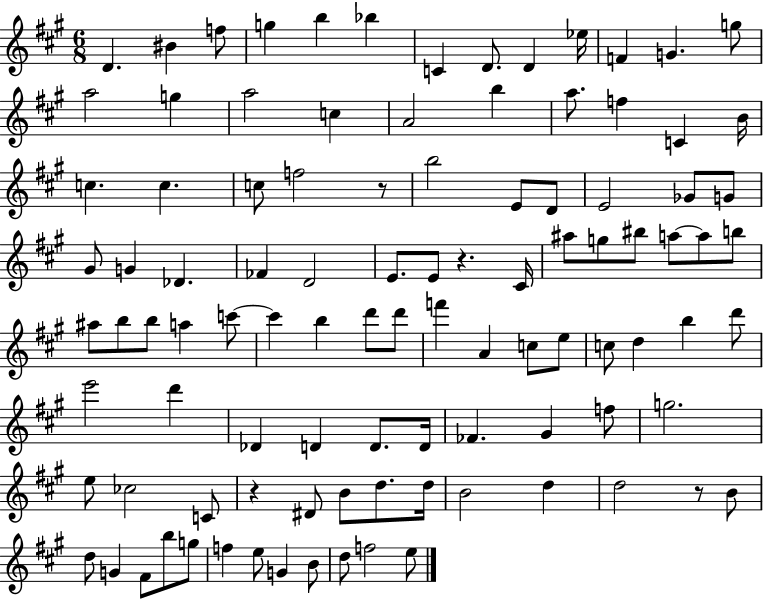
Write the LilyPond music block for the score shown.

{
  \clef treble
  \numericTimeSignature
  \time 6/8
  \key a \major
  d'4. bis'4 f''8 | g''4 b''4 bes''4 | c'4 d'8. d'4 ees''16 | f'4 g'4. g''8 | \break a''2 g''4 | a''2 c''4 | a'2 b''4 | a''8. f''4 c'4 b'16 | \break c''4. c''4. | c''8 f''2 r8 | b''2 e'8 d'8 | e'2 ges'8 g'8 | \break gis'8 g'4 des'4. | fes'4 d'2 | e'8. e'8 r4. cis'16 | ais''8 g''8 bis''8 a''8~ a''8 b''8 | \break ais''8 b''8 b''8 a''4 c'''8~ | c'''4 b''4 d'''8 d'''8 | f'''4 a'4 c''8 e''8 | c''8 d''4 b''4 d'''8 | \break e'''2 d'''4 | des'4 d'4 d'8. d'16 | fes'4. gis'4 f''8 | g''2. | \break e''8 ces''2 c'8 | r4 dis'8 b'8 d''8. d''16 | b'2 d''4 | d''2 r8 b'8 | \break d''8 g'4 fis'8 b''8 g''8 | f''4 e''8 g'4 b'8 | d''8 f''2 e''8 | \bar "|."
}